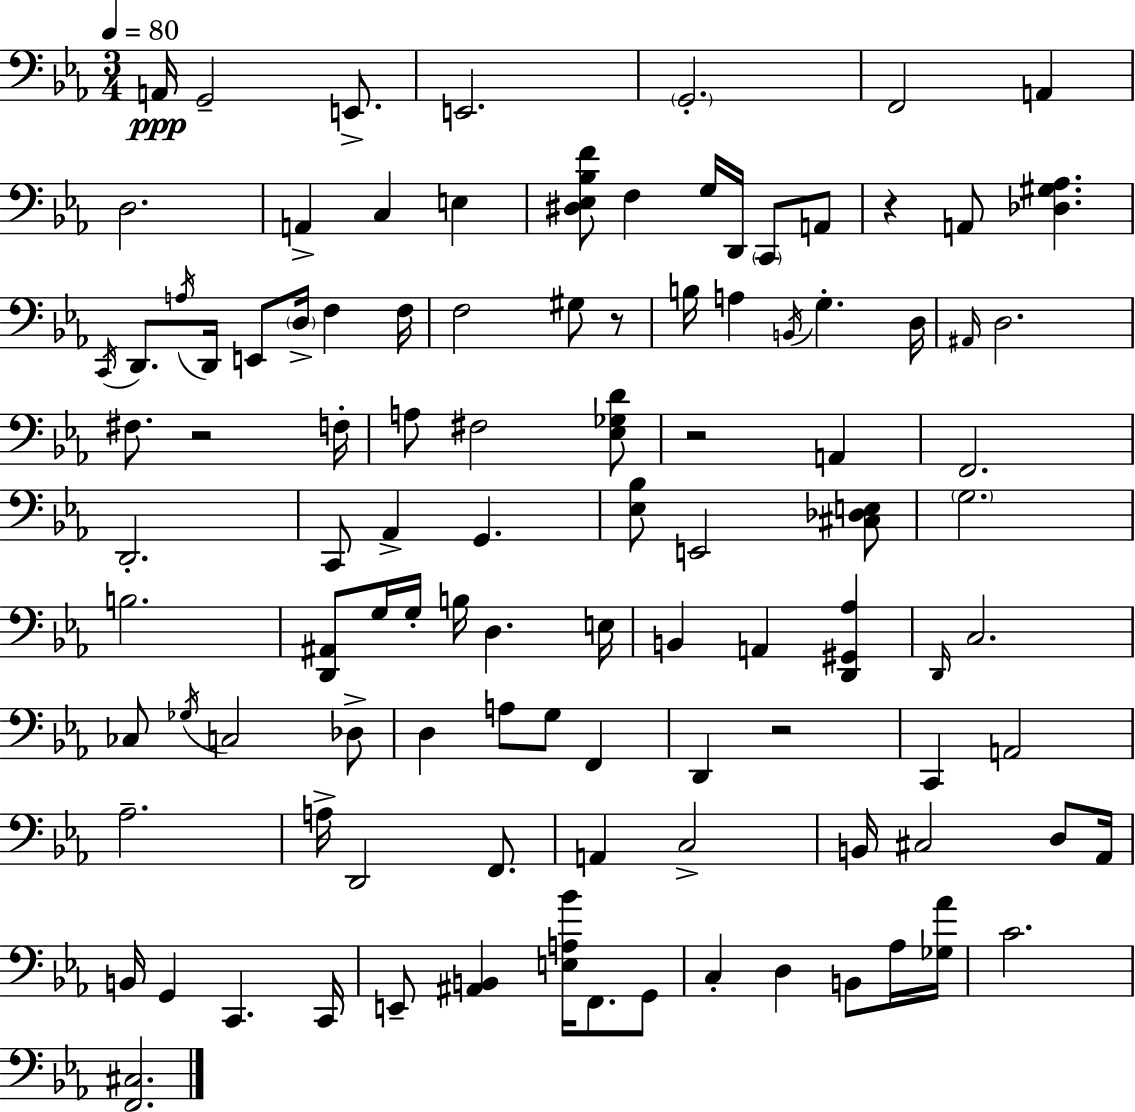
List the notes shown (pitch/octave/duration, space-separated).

A2/s G2/h E2/e. E2/h. G2/h. F2/h A2/q D3/h. A2/q C3/q E3/q [D#3,Eb3,Bb3,F4]/e F3/q G3/s D2/s C2/e A2/e R/q A2/e [Db3,G#3,Ab3]/q. {C2/s} D2/e. {A3/s} D2/s E2/e D3/s F3/q F3/s F3/h G#3/e R/e B3/s A3/q {B2/s} G3/q. D3/s {A#2/s} D3/h. F#3/e. R/h F3/s A3/e F#3/h [Eb3,Gb3,D4]/e R/h A2/q F2/h. D2/h. C2/e Ab2/q G2/q. [Eb3,Bb3]/e E2/h [C#3,Db3,E3]/e G3/h. B3/h. [D2,A#2]/e G3/s G3/s B3/s D3/q. E3/s B2/q A2/q [D2,G#2,Ab3]/q {D2/s} C3/h. Cb3/e {Gb3/s} C3/h Db3/e D3/q A3/e G3/e F2/q D2/q R/h C2/q A2/h Ab3/h. A3/s D2/h F2/e. A2/q C3/h B2/s C#3/h D3/e Ab2/s B2/s G2/q C2/q. C2/s E2/e [A#2,B2]/q [E3,A3,Bb4]/s F2/e. G2/e C3/q D3/q B2/e Ab3/s [Gb3,Ab4]/s C4/h. [F2,C#3]/h.